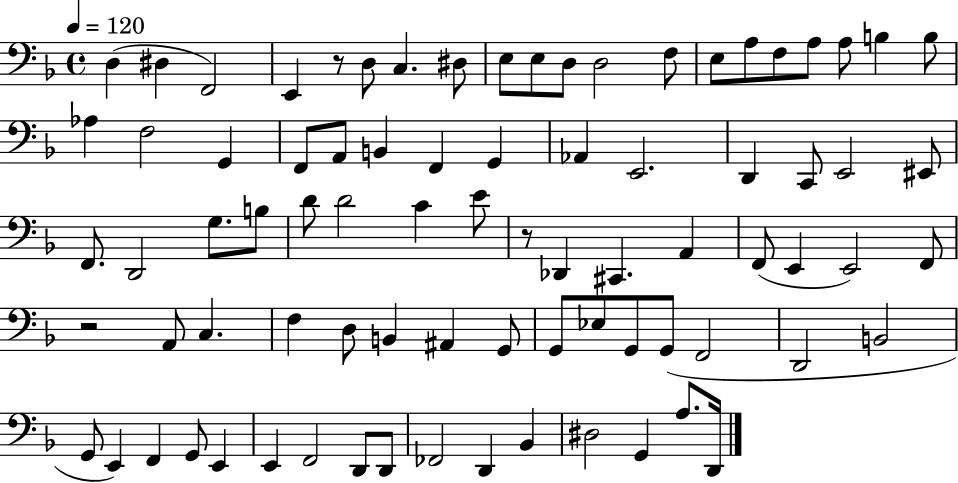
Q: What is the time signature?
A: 4/4